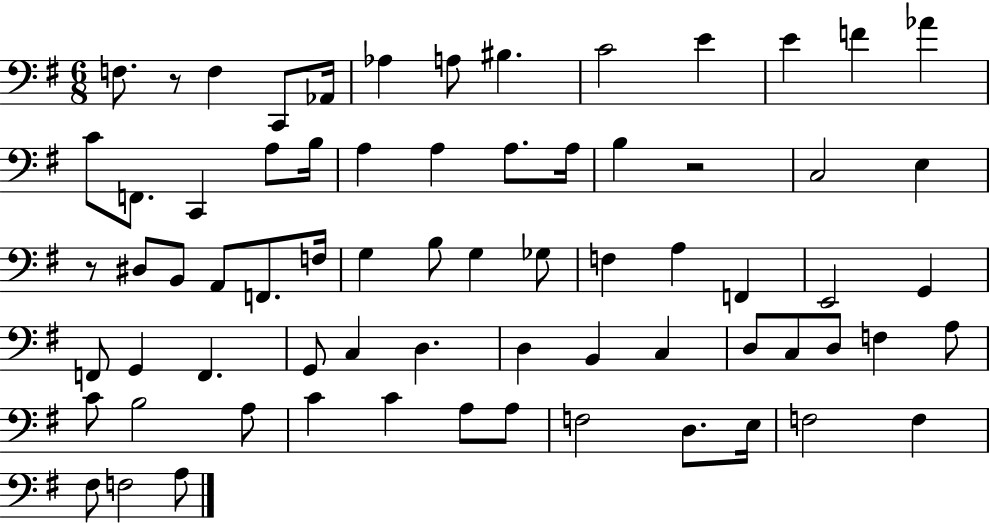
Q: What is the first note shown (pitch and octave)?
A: F3